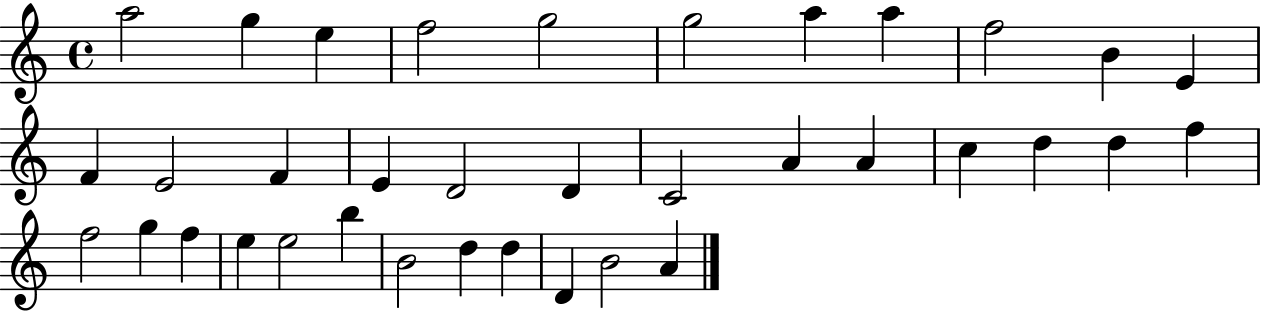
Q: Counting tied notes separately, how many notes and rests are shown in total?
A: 36